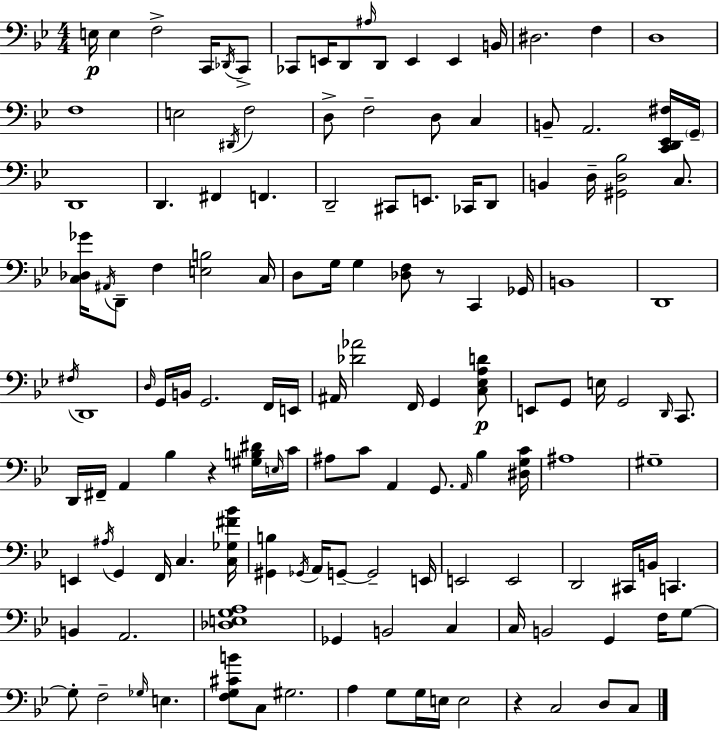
{
  \clef bass
  \numericTimeSignature
  \time 4/4
  \key g \minor
  e16\p e4 f2-> c,16 \acciaccatura { des,16 } c,8-> | ces,8 e,16 d,8 \grace { ais16 } d,8 e,4 e,4 b,16 | dis2. f4 | d1 | \break f1 | e2 \acciaccatura { dis,16 } f2 | d8-> f2-- d8 c4 | b,8-- a,2. <c, d, ees, fis>16 \parenthesize g,16-- | \break d,1 | d,4. fis,4 f,4. | d,2-- cis,8 e,8. ces,16 d,8 | b,4 d16-- <gis, d bes>2 c8. | \break <c des ges'>16 \acciaccatura { ais,16 } d,8-- f4 <e b>2 c16 | d8 g16 g4 <des f>8 r8 c,4 ges,16 | b,1 | d,1 | \break \acciaccatura { fis16 } d,1 | \grace { d16 } g,16 b,16 g,2. f,16 e,16 | ais,16 <des' aes'>2 f,16 g,4 <c ees a d'>8\p | e,8 g,8 e16 g,2 \grace { d,16 } c,8. | \break d,16 fis,16-- a,4 bes4 r4 <gis b dis'>16 \grace { e16 } c'16 | ais8 c'8 a,4 g,8. \grace { a,16 } bes4 <dis g c'>16 | ais1 | gis1-- | \break e,4 \acciaccatura { ais16 } g,4 f,16 c4. <c ges fis' bes'>16 | <gis, b>4 \acciaccatura { ges,16 } a,16 g,8--~ g,2-- e,16 | e,2 e,2 | d,2 cis,16 b,16 c,4. | \break b,4 a,2. | <des e g a>1 | ges,4 b,2 c4 | c16 b,2 g,4 f16 g8~ | \break g8-. f2-- \grace { ges16 } e4. | <f g cis' b'>8 c8 gis2. | a4 g8 g16 e16 e2 | r4 c2 d8 c8 | \break \bar "|."
}